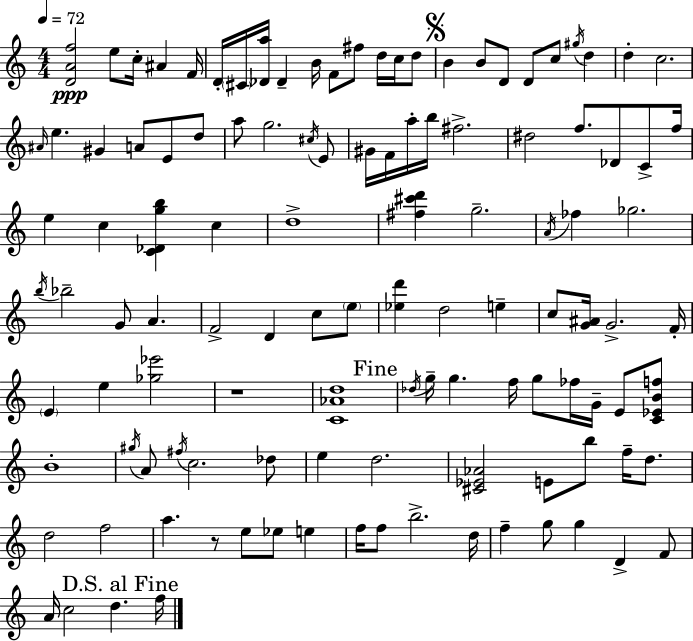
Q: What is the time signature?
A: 4/4